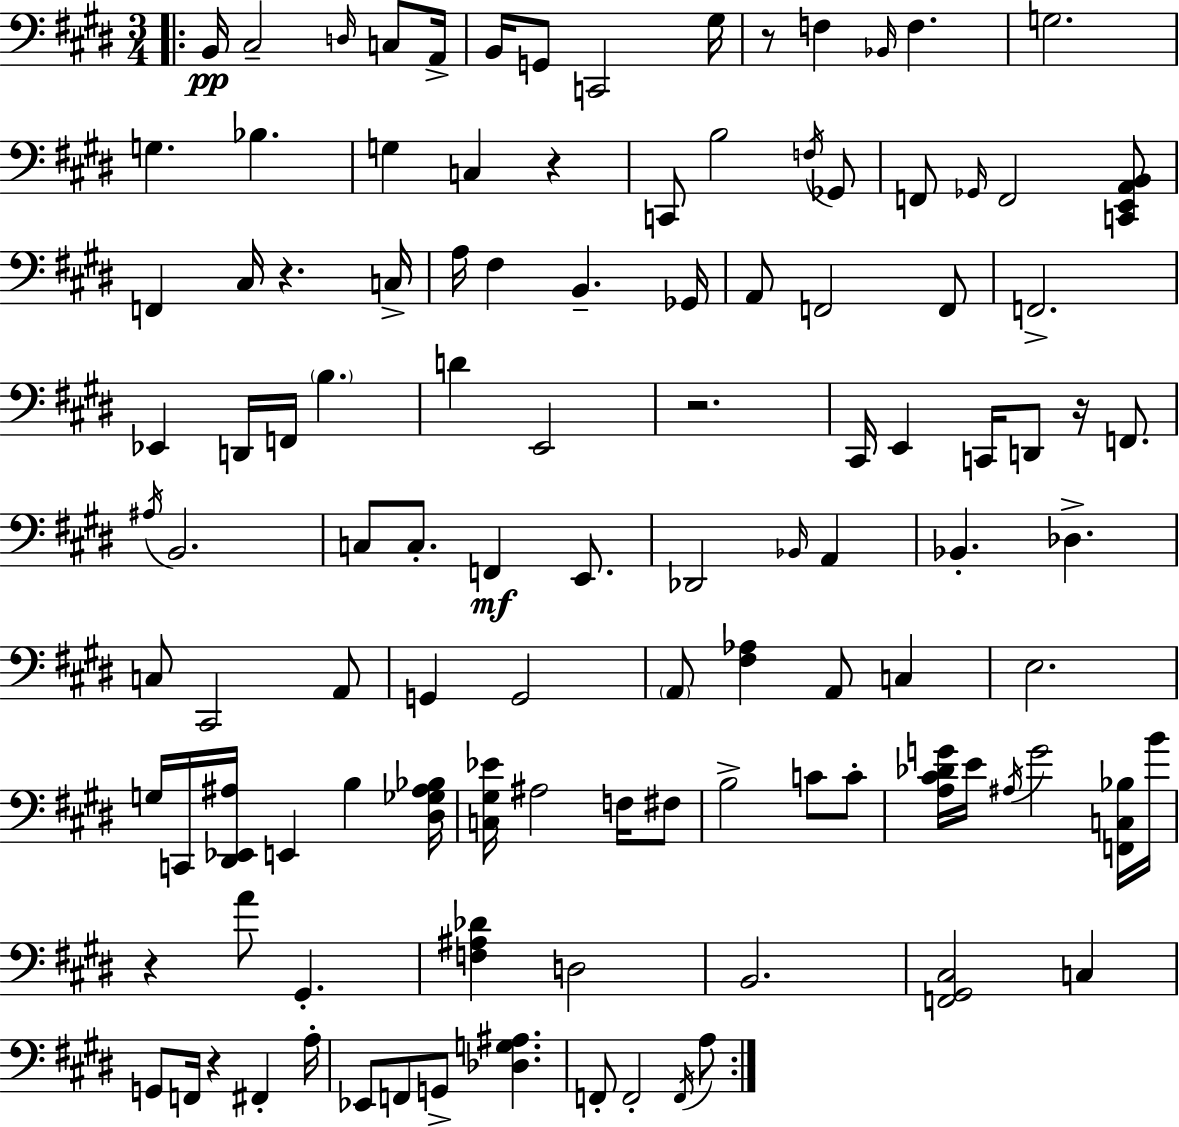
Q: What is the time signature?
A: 3/4